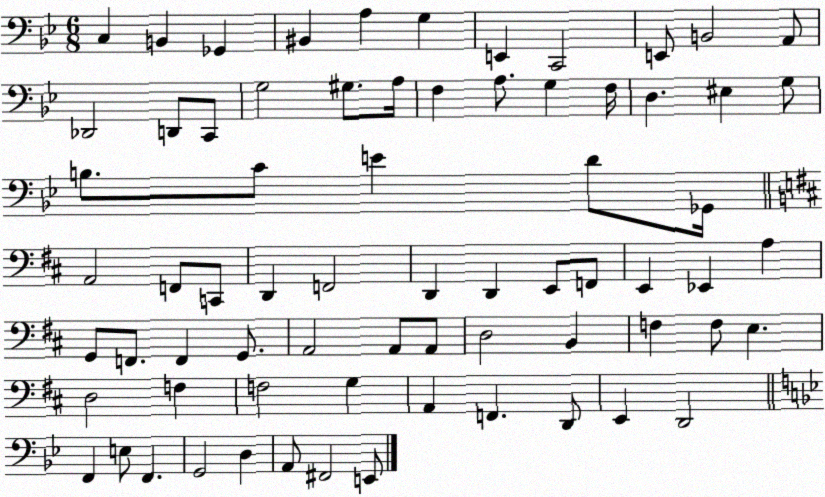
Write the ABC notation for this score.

X:1
T:
M:6/8
L:1/8
K:Bb clef=bass
C,2 =B,,2 _G,,2 | ^B,,2 A,2 G,2 | =E,,2 C,,4 | =E,, =B,,4 A,, |
_D,,4 =D,, C,, | G,4 ^G,3/2 A,/2 | F,2 A,3/2 G,2 F,/2 | D,3 ^E,2 G, |
=B,3/2 C =E2 D _G,,/2 ||
K:D clef=bass
A,,4 =F,, =C,, | D,,2 =F,,4 | D,,2 D,,2 E,, =F,, | E,,2 _E,,2 A,2 |
G,, =F,,3/2 =F,,2 G,,3/2 | A,,4 A,, A,, | D,4 B,,2 | =F,2 =F, E,3 |
D,4 =F,2 | =F,4 G,2 | A,,2 =F,,3 D,, | E,,2 D,,4 ||
K:Bb clef=bass
F,,2 =E, F,,3 | G,,4 D,2 | A,, ^F,,4 =E,, |]